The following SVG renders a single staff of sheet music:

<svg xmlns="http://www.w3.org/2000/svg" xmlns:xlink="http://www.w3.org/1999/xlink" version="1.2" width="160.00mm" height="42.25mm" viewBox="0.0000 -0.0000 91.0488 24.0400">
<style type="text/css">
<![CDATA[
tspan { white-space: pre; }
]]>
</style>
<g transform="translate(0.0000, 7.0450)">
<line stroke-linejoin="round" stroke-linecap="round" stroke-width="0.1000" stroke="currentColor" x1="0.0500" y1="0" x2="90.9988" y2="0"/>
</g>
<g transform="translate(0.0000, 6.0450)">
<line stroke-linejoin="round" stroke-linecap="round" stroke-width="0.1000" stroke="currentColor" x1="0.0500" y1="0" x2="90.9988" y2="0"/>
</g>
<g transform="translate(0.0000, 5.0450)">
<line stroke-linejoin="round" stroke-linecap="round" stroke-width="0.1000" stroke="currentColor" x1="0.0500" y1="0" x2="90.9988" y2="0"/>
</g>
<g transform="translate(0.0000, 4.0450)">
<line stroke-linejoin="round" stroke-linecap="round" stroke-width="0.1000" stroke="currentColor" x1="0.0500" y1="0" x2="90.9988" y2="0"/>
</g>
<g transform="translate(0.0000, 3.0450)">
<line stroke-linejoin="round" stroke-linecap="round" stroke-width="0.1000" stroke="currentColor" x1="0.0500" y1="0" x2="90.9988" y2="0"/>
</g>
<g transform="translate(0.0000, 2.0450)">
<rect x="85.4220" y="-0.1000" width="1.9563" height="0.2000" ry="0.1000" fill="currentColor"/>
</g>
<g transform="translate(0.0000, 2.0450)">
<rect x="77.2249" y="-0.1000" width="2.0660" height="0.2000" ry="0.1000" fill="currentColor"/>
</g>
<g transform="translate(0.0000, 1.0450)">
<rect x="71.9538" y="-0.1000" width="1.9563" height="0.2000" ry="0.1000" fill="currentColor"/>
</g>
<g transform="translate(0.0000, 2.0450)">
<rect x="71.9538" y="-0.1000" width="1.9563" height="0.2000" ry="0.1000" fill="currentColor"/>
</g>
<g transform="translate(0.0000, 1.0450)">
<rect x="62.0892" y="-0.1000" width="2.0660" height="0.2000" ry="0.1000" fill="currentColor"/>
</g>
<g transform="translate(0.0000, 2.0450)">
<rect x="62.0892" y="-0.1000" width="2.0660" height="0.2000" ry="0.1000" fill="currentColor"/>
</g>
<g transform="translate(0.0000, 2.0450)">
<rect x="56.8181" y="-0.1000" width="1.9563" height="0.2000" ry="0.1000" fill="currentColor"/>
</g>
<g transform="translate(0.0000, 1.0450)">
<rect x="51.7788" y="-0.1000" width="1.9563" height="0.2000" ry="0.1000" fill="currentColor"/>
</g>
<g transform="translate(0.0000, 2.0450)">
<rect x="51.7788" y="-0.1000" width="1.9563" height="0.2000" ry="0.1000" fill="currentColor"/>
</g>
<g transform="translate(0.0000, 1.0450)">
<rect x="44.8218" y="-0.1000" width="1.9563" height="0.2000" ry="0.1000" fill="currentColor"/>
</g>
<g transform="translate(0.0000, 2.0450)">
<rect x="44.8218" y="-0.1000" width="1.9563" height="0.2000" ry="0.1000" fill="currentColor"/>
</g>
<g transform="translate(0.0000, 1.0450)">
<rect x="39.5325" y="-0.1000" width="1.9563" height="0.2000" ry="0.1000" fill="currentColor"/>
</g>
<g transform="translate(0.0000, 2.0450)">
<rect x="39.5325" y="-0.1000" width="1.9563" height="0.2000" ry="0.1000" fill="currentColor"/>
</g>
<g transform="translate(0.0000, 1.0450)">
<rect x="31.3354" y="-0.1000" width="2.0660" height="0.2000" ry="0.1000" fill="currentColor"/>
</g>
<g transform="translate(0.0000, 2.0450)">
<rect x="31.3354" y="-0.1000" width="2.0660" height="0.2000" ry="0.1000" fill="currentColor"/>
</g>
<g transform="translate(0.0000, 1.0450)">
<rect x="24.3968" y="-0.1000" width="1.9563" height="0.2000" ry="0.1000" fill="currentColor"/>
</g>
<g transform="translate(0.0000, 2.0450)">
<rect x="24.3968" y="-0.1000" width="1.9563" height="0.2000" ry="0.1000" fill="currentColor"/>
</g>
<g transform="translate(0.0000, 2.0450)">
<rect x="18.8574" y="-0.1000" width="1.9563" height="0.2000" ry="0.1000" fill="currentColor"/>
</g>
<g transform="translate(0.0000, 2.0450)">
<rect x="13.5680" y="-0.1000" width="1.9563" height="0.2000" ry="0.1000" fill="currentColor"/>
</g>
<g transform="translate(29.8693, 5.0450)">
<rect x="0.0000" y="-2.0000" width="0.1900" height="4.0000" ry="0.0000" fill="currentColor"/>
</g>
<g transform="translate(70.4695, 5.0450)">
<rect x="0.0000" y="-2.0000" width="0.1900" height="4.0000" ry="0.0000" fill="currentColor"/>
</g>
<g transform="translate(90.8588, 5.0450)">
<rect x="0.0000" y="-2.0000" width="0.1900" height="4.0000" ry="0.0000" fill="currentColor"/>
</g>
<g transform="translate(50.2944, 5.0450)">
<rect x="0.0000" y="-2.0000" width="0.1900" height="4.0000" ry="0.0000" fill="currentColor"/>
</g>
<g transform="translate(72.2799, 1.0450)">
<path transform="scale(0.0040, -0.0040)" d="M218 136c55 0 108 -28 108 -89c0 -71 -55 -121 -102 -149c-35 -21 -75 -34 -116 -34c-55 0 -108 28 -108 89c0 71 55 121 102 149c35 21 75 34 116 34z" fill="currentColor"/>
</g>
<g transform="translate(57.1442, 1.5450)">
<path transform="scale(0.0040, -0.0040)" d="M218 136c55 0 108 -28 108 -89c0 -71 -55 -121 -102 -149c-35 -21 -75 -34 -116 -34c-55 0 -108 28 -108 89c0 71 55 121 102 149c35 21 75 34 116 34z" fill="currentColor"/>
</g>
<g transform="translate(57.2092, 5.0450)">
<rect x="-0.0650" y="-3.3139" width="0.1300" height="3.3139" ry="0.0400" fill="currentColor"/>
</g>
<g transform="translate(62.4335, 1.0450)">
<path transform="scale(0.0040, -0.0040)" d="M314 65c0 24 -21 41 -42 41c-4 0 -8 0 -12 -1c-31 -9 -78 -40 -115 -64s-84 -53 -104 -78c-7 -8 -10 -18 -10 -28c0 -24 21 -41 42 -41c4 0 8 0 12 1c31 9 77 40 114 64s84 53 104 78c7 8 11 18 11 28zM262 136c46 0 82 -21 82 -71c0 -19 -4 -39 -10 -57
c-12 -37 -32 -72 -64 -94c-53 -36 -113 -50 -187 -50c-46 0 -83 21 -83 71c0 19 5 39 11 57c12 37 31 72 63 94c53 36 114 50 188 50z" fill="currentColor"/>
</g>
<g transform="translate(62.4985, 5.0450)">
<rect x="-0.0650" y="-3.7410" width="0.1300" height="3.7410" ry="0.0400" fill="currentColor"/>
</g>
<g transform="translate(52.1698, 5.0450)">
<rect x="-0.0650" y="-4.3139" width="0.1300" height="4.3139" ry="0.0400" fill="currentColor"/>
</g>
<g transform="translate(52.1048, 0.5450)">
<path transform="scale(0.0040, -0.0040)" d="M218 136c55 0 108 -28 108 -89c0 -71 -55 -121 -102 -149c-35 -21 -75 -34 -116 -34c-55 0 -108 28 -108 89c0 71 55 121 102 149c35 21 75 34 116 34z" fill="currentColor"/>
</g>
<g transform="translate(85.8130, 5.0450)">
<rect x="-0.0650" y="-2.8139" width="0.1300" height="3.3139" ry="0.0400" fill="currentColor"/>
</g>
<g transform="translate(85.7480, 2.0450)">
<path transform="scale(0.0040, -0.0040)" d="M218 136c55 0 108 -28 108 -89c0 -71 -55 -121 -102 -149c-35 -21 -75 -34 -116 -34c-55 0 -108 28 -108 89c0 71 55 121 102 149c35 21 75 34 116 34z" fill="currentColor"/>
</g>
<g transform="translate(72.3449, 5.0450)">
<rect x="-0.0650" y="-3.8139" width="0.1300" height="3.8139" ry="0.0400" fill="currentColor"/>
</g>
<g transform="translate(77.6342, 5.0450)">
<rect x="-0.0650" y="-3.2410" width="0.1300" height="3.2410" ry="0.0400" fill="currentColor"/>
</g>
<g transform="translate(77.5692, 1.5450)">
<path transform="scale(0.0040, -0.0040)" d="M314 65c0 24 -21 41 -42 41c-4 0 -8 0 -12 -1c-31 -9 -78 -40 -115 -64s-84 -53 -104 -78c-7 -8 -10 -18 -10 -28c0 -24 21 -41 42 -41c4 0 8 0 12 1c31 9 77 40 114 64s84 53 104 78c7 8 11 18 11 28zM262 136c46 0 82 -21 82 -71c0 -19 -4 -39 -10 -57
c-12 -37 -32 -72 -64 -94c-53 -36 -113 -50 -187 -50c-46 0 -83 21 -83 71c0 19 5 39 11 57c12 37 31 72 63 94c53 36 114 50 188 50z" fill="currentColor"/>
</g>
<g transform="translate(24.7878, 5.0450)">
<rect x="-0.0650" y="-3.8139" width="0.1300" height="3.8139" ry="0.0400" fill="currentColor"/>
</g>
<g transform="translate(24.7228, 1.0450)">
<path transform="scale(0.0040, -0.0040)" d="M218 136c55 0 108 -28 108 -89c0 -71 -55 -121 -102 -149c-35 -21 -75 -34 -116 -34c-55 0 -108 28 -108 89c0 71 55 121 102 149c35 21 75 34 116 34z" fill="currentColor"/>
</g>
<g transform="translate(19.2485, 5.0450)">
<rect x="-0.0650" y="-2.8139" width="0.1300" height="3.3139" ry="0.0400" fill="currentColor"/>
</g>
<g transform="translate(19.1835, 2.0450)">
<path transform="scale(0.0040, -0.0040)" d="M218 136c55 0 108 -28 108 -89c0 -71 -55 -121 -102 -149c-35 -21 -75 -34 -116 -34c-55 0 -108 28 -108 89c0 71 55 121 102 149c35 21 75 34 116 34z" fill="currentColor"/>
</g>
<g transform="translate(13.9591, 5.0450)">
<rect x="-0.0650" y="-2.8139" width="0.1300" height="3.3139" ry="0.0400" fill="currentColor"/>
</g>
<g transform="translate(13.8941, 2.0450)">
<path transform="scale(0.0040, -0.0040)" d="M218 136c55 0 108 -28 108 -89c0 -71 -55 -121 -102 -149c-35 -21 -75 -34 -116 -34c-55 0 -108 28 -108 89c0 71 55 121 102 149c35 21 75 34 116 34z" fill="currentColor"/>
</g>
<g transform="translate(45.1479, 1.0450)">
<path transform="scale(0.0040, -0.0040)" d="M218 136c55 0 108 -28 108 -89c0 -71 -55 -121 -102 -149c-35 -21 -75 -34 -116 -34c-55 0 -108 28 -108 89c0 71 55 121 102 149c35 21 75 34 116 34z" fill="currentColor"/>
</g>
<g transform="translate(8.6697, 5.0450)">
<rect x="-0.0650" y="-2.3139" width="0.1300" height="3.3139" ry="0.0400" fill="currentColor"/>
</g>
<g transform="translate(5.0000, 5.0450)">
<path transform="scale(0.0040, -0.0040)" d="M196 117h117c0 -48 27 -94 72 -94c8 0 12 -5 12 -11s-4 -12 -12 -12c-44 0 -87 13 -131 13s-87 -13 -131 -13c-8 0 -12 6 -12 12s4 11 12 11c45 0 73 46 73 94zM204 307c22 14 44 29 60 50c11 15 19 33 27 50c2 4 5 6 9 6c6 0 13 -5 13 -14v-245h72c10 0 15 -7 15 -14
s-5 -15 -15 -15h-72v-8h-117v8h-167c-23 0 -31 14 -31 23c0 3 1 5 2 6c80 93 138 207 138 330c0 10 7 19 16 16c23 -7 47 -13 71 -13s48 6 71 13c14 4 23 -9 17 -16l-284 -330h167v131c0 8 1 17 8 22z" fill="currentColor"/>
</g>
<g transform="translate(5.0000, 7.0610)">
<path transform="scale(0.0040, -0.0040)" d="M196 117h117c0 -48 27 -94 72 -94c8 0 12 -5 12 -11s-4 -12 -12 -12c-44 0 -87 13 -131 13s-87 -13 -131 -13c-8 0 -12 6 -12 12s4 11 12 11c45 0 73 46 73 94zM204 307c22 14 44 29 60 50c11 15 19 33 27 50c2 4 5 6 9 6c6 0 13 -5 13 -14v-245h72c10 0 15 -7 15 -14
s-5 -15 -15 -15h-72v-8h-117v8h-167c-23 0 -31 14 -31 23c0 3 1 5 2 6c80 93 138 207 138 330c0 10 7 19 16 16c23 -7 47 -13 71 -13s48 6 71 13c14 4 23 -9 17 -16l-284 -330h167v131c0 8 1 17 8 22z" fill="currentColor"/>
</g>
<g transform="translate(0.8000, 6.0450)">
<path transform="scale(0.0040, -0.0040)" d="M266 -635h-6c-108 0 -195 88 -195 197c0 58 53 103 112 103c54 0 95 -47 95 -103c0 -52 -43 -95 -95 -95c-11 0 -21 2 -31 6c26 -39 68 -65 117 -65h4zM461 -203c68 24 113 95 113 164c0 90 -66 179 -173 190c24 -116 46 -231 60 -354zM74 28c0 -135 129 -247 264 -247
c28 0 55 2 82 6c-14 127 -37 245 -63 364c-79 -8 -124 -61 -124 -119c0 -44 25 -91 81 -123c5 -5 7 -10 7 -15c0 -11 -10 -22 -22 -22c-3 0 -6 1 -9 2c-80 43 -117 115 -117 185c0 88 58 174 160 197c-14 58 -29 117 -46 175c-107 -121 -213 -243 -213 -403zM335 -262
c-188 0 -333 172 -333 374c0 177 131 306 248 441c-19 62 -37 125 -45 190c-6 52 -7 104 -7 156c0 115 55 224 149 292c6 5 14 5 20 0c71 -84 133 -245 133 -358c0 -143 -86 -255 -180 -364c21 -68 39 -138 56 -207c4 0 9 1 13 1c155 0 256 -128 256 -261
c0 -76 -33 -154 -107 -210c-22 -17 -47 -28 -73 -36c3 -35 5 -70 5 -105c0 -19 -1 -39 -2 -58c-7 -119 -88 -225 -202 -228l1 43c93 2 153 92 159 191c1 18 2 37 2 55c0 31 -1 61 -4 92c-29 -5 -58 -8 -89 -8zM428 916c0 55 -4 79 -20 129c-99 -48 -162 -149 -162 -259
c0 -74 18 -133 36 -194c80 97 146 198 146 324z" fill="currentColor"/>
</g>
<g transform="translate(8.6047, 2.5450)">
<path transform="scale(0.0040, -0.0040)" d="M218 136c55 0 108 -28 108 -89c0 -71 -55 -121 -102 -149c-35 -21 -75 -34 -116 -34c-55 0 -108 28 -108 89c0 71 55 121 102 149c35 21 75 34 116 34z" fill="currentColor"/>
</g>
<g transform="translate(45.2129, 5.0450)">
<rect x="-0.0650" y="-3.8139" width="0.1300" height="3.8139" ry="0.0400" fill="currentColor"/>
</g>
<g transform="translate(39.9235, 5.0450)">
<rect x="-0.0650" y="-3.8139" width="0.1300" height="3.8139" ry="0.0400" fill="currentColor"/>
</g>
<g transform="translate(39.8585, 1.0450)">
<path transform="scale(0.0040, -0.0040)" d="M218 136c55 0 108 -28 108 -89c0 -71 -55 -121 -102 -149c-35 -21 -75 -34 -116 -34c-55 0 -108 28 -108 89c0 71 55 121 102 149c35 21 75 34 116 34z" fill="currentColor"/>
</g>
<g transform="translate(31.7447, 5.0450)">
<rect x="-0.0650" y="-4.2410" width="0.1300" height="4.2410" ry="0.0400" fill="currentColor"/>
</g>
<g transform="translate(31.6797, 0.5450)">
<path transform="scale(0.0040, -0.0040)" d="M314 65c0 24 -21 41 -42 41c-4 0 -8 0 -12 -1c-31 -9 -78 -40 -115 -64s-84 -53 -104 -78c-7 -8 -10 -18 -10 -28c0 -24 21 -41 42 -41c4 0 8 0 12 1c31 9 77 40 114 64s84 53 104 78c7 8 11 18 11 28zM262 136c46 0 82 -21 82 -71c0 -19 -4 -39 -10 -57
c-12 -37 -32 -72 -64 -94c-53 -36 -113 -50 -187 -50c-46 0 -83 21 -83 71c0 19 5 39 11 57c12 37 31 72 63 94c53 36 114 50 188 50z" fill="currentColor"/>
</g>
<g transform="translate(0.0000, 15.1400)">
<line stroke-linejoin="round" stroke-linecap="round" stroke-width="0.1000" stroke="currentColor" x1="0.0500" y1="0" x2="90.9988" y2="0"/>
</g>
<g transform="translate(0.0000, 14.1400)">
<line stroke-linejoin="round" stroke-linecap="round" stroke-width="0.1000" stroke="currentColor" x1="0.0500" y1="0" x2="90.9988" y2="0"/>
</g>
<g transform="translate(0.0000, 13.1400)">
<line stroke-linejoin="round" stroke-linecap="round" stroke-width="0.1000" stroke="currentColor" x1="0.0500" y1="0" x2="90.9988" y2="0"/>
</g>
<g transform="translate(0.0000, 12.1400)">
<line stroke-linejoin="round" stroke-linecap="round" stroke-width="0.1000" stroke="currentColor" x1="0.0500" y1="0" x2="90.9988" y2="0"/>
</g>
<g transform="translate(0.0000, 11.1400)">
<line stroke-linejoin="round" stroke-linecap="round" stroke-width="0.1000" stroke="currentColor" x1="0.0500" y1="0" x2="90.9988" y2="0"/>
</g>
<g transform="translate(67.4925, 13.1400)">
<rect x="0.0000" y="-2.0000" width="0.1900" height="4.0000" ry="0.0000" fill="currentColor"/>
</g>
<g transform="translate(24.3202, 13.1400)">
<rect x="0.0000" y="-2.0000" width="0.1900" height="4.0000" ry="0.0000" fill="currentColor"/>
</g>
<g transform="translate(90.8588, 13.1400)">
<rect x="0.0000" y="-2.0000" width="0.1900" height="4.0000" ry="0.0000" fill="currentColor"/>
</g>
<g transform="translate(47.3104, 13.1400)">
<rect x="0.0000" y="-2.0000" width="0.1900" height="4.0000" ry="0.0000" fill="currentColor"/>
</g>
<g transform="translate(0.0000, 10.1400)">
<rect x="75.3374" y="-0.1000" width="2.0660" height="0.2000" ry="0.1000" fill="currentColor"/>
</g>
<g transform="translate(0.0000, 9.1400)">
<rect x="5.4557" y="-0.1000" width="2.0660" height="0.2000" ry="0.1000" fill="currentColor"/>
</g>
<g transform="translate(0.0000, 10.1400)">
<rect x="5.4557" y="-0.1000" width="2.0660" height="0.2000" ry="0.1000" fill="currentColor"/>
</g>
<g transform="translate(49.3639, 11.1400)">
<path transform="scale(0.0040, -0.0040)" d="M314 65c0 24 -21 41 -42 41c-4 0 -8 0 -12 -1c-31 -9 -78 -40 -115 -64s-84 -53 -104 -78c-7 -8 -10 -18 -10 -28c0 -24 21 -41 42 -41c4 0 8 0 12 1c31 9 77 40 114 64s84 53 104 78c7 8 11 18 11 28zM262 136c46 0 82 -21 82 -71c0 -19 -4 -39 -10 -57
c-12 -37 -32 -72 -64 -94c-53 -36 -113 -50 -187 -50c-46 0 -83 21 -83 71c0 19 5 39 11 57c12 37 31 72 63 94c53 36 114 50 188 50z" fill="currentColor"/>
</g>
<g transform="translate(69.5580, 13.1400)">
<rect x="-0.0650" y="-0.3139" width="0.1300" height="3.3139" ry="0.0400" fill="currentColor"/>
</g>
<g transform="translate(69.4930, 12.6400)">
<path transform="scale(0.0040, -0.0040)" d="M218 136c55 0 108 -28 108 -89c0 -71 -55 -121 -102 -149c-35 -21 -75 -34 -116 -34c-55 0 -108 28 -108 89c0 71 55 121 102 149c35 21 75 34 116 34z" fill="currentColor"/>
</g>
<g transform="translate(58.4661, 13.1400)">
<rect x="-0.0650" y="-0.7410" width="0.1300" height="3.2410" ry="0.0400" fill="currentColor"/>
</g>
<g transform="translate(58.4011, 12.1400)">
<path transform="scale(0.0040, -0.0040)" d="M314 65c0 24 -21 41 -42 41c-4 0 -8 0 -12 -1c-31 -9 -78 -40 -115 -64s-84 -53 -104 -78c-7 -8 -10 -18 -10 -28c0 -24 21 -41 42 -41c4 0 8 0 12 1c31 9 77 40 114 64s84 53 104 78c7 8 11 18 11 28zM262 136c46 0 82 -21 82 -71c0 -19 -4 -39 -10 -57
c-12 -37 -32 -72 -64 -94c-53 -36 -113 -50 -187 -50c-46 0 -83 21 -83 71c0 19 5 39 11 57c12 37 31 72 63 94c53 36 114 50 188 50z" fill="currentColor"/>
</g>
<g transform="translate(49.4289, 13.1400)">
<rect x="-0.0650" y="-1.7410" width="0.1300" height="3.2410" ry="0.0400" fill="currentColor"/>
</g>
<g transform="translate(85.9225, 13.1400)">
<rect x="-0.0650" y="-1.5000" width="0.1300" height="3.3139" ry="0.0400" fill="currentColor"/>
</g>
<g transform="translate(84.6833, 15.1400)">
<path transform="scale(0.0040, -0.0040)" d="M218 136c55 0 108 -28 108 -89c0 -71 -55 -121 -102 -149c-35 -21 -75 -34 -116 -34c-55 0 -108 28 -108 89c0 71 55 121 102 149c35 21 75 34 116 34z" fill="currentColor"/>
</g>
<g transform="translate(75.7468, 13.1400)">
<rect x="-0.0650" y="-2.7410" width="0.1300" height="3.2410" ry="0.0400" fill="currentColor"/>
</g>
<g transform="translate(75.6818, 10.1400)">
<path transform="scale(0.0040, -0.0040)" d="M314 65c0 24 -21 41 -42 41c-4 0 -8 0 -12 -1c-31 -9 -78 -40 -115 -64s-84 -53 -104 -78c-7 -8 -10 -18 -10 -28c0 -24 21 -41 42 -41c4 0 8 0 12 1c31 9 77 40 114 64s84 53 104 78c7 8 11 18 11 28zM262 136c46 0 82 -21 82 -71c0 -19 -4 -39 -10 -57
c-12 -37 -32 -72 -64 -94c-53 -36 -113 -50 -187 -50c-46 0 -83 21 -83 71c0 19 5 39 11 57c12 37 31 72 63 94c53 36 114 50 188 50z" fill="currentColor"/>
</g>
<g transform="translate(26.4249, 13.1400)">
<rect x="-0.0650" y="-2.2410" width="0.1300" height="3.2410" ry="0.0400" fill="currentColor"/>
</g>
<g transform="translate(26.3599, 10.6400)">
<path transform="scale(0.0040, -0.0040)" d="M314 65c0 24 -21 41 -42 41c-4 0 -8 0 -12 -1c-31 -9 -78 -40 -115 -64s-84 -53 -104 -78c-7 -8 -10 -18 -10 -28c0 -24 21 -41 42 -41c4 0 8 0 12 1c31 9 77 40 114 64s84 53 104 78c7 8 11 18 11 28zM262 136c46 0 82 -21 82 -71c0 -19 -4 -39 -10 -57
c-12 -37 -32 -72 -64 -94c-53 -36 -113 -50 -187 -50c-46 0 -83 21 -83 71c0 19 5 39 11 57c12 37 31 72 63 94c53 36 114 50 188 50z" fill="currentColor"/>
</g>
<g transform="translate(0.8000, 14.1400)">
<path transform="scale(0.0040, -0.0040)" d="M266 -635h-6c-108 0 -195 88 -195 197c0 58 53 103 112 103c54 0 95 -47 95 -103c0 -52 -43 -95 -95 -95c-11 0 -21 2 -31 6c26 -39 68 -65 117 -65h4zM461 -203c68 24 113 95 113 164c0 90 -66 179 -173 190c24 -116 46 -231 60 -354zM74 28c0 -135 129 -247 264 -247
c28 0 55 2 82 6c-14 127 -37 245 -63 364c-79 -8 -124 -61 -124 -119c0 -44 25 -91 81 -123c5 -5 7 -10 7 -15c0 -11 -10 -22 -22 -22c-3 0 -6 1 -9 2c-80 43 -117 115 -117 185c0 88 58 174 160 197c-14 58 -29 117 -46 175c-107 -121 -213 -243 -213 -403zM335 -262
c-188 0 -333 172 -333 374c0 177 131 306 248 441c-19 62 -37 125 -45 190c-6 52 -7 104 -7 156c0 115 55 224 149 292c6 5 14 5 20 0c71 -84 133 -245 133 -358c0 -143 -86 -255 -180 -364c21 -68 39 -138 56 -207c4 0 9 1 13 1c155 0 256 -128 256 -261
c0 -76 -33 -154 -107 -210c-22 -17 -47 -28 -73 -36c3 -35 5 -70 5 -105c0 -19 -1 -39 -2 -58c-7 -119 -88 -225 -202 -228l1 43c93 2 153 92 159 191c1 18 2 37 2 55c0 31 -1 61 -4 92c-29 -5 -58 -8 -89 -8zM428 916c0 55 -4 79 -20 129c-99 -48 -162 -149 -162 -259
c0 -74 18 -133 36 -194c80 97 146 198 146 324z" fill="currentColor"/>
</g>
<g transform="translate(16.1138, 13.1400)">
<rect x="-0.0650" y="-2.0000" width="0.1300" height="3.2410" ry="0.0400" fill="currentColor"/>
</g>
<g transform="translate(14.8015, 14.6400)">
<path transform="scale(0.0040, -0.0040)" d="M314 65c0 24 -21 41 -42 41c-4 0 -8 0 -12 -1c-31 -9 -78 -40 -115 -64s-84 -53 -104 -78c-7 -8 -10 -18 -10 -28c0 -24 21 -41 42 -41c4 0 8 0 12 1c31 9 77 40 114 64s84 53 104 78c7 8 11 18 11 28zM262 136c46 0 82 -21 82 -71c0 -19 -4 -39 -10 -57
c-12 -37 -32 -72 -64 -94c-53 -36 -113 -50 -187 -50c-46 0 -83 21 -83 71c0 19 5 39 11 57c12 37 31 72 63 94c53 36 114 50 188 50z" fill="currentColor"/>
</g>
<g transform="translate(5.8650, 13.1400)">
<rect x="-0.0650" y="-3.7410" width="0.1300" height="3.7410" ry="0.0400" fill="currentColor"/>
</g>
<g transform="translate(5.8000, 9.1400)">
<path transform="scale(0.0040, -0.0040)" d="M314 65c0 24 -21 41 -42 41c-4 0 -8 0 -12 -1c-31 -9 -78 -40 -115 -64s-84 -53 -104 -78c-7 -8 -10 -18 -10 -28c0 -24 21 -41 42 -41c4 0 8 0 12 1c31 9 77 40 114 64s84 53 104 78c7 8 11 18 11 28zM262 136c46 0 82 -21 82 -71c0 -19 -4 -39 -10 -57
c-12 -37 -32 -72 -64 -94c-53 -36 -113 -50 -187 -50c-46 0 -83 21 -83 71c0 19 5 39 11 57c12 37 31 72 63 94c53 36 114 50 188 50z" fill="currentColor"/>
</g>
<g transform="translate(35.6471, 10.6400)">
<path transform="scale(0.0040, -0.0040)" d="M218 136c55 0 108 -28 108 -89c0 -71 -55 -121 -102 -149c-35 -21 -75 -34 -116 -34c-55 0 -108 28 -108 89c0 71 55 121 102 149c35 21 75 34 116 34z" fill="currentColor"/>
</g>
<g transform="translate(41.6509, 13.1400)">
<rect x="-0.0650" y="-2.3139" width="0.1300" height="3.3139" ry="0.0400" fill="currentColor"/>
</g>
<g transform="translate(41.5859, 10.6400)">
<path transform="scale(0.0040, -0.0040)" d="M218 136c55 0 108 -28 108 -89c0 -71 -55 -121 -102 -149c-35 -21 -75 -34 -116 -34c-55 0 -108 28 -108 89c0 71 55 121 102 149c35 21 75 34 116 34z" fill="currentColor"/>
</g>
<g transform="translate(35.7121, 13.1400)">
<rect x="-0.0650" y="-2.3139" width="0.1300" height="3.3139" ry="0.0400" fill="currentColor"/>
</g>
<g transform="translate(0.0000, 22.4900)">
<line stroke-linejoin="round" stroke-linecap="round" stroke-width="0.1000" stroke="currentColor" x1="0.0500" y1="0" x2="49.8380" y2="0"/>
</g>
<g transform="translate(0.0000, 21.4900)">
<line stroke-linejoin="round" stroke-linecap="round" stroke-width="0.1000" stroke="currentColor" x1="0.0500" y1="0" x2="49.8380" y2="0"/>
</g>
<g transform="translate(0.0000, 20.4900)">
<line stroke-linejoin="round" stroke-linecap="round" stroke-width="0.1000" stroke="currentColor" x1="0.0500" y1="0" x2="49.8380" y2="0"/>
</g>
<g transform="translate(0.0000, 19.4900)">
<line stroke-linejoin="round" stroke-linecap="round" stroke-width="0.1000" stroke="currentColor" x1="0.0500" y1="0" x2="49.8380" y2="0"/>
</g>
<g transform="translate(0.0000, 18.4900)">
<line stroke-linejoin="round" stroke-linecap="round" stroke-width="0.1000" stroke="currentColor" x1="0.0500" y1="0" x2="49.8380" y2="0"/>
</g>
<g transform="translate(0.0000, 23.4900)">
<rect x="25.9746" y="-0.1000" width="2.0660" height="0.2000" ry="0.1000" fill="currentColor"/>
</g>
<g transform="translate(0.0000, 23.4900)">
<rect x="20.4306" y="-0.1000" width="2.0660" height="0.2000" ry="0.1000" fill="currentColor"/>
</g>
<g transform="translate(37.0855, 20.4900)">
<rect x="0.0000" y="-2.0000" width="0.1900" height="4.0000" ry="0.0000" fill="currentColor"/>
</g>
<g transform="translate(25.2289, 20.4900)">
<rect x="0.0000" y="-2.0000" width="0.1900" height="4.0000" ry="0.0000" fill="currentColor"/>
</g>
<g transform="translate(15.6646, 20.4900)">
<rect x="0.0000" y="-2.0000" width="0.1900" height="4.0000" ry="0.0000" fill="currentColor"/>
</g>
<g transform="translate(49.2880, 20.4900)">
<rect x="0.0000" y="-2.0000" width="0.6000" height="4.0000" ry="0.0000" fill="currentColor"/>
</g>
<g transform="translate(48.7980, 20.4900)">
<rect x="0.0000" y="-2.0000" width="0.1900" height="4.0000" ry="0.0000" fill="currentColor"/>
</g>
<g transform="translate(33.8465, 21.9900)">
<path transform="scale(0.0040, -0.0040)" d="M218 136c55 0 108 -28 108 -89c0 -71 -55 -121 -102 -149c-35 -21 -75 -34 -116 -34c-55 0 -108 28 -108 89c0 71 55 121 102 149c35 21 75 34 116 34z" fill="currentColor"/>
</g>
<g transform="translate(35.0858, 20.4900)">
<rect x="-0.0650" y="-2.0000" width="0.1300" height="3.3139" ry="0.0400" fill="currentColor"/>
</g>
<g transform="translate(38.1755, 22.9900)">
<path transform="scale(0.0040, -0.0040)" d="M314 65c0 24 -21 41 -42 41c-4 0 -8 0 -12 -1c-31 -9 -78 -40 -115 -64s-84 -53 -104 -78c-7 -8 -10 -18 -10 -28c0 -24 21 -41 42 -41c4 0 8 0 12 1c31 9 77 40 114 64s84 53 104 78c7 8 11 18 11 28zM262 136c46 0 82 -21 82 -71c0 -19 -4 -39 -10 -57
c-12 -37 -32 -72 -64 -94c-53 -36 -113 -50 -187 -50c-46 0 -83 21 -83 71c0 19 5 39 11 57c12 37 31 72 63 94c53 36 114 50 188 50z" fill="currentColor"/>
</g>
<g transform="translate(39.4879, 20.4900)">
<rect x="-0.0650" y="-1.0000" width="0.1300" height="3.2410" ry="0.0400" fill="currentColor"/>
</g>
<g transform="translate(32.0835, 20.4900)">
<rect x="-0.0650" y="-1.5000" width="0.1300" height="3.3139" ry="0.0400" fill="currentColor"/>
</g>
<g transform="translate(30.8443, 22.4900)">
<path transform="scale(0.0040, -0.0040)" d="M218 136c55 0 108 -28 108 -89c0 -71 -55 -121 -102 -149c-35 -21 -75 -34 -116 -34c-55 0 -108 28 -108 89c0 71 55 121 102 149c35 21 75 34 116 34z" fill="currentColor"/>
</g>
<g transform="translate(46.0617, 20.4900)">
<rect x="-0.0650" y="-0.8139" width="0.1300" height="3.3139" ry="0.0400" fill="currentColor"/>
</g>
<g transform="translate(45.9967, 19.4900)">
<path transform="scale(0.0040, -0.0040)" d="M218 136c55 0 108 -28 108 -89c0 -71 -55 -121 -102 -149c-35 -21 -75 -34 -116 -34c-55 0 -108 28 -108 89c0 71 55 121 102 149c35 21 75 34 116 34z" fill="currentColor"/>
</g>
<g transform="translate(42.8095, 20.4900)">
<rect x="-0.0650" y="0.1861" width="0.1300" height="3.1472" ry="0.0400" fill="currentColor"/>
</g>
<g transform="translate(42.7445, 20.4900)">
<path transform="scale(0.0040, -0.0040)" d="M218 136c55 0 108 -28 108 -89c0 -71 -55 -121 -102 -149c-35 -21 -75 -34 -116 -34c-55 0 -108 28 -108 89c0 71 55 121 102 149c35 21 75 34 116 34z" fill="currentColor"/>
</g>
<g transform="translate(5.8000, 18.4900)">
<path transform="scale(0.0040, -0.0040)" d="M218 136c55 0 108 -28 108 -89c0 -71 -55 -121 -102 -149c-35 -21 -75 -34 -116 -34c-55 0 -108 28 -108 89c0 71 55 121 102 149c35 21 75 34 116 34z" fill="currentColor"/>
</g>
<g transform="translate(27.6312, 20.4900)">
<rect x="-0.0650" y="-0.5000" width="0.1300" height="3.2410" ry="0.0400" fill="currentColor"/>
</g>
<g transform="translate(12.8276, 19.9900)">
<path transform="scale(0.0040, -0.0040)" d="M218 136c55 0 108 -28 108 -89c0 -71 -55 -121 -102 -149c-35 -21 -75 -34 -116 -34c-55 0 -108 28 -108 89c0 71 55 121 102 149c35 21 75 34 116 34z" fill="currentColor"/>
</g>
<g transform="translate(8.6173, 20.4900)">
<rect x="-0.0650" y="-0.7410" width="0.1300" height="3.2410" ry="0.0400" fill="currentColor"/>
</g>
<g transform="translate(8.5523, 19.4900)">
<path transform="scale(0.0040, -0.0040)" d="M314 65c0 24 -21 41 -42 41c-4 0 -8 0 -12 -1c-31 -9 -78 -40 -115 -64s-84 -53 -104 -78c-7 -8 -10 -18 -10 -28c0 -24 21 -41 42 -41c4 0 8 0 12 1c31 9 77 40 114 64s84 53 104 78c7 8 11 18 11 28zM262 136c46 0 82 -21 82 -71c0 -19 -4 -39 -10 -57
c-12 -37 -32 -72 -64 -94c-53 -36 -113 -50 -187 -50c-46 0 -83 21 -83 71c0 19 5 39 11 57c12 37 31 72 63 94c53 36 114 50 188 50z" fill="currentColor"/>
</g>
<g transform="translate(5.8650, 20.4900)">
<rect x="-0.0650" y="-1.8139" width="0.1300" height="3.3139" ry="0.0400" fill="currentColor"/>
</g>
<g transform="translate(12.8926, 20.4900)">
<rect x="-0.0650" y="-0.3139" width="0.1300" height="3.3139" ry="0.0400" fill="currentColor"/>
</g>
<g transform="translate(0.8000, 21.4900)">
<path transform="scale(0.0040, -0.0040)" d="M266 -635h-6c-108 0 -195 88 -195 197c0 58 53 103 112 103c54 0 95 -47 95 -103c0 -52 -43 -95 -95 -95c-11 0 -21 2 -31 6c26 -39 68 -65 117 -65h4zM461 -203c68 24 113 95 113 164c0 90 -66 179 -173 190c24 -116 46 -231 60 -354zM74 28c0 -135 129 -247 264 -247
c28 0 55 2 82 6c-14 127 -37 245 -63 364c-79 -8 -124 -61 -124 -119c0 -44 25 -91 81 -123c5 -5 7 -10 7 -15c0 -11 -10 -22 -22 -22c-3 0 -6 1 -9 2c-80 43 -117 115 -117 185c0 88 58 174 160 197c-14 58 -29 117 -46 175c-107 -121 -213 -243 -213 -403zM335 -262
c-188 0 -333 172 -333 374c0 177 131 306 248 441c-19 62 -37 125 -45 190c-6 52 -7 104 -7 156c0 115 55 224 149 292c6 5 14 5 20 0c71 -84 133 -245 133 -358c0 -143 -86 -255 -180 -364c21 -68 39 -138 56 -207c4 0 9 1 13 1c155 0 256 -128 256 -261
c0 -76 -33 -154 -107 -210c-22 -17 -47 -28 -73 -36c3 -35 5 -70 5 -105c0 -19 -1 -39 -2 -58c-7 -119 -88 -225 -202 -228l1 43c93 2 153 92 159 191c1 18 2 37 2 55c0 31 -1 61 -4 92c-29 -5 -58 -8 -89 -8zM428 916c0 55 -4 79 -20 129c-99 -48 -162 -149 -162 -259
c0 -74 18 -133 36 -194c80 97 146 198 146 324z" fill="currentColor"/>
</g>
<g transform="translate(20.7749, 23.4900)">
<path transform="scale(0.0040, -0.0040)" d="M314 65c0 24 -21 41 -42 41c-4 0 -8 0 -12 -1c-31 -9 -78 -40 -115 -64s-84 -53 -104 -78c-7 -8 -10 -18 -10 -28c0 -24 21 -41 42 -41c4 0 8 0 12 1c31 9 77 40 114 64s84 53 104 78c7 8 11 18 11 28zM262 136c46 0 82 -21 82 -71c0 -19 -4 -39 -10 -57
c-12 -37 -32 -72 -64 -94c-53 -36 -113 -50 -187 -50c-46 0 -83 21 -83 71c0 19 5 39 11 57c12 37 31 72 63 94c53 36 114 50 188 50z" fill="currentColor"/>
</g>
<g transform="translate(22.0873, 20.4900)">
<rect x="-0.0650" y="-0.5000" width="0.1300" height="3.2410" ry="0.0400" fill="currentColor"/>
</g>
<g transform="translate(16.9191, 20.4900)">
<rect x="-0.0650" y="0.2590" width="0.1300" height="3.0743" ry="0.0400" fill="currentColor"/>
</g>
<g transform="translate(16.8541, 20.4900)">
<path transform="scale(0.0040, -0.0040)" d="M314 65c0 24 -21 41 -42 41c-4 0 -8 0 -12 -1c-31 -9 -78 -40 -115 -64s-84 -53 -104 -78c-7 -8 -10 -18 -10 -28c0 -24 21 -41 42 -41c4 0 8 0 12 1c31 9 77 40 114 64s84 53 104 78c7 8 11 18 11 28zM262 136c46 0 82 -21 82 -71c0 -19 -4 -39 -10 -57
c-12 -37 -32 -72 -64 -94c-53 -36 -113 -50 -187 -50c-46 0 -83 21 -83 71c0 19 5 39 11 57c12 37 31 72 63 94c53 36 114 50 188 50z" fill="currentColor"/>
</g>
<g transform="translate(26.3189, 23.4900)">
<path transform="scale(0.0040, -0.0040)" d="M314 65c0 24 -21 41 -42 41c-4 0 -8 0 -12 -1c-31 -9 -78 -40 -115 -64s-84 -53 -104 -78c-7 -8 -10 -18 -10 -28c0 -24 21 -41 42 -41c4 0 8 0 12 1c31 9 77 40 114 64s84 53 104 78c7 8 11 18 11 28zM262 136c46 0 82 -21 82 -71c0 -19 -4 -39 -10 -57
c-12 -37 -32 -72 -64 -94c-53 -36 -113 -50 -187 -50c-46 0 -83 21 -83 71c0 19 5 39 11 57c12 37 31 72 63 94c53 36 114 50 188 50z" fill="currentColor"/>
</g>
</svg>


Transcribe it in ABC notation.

X:1
T:
M:4/4
L:1/8
K:C
g2 a2 a2 c'2 | d'4 c'2 c'2 | d'2 b2 c'4 | c'2 b4 a2 |
c'4 F4 | g4 g2 g2 | f4 d4 | c2 a4 E2 |
f2 d4 c2 | B4 C4 | C4 E2 F2 | D4 B2 d2 |]